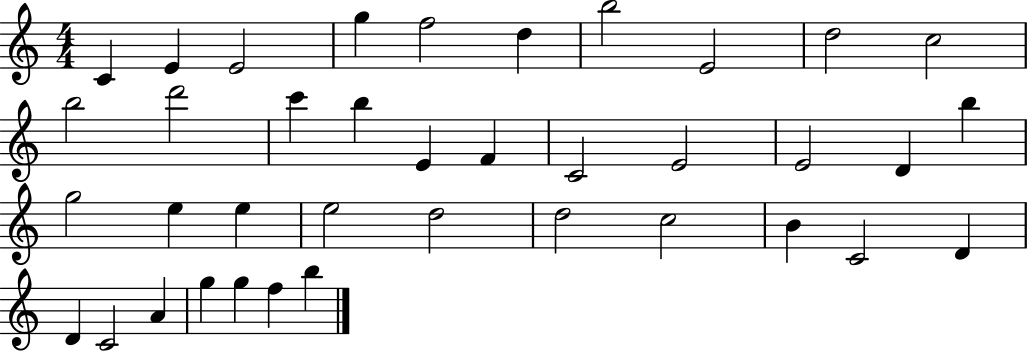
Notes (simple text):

C4/q E4/q E4/h G5/q F5/h D5/q B5/h E4/h D5/h C5/h B5/h D6/h C6/q B5/q E4/q F4/q C4/h E4/h E4/h D4/q B5/q G5/h E5/q E5/q E5/h D5/h D5/h C5/h B4/q C4/h D4/q D4/q C4/h A4/q G5/q G5/q F5/q B5/q